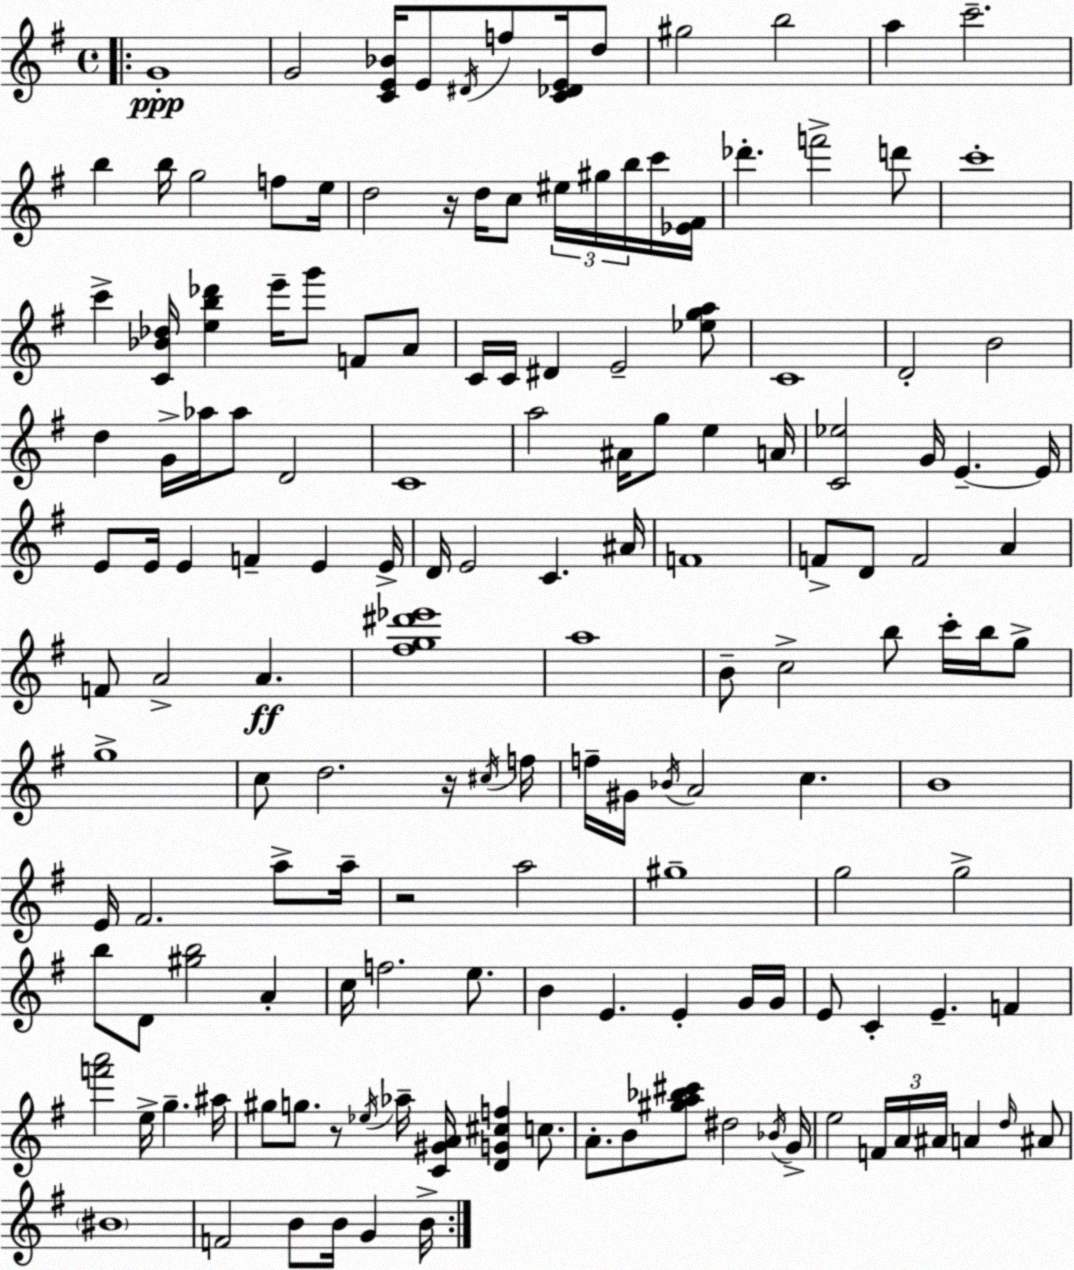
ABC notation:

X:1
T:
M:C
L:1/8
K:G
|: !ppp!.G8 | G4 [CE_B]/2 E {/^D/2} =f [C_DE]/2 =d | ^g4 b4 | a2 !tenuto!c'6 |
b2 b/2 g4 =f e/2 | d4 z/2 d/2 c (3^e/2 ^g/2 b/2 c'/2 [_EF]/2 | ._d'3 !accent!=f'4 =d' | .c'8 |
!accent!c'2 [C_B_d]/2 [e=b_d']2 !tenuto!e'/2 g' =F A | C/2 C/2 ^D2 !tenuto!E4 [_ega] | C8 | .D4 B4 |
d2 !accent!G/2 _a/2 _a D4 | C8 | a4 ^A/2 g e2 =A/2 | [C_e]4 G/2 !tenuto!=E3- =E/2 |
E E/2 E2 !tenuto!=F2 E2 !accent!E/2 | D/2 E4 C3 ^A/2 | =F8 | !accent!=F D =F4 A2 |
=F !accent!A4 !ff!A3 | [fg^d'_e']8 | a8 | !tenuto!B !accent!c4 b .c'/2 b/2 !accent!g |
!accent!g8 | c d6 z/2 {/^c/2} =f/2 | !tenuto!=f/2 ^G/2 {/_B/2} A4 c3 | B8 |
E/2 F6 !accent!a !tenuto!a/2 | z4 a4 | !tenuto!^g8 | g4 !accent!g4 |
b D [^gb]4 .A2 | c/2 =f6 e3/2 | B2 E3 .E2 G/2 G/2 | E .C2 !tenuto!E3 =F2 |
[=f'a']4 !accent!e/2 !tenuto!g3 ^a/2 | ^g =g3/2 z {/_e/2} !tenuto!_a/2 [C^G=A]/2 [D=G^c=f]2 =c3/2 | .A3/2 B [^ga_b^c'] ^d4 {/_B/2} !accent!=G/2 | e4 (3=F/2 A/2 ^A/2 =A2 {d/2} ^A |
^B8 | =F4 B B/2 G2 !accent!B/2 :|